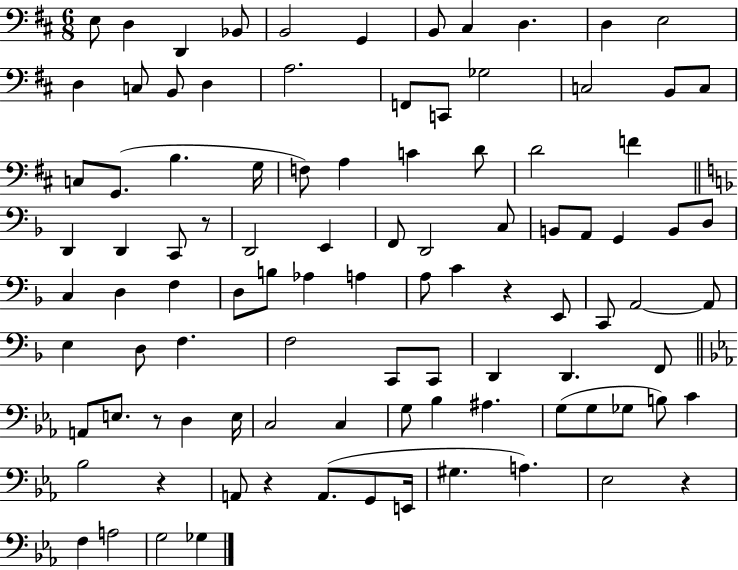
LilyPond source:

{
  \clef bass
  \numericTimeSignature
  \time 6/8
  \key d \major
  e8 d4 d,4 bes,8 | b,2 g,4 | b,8 cis4 d4. | d4 e2 | \break d4 c8 b,8 d4 | a2. | f,8 c,8 ges2 | c2 b,8 c8 | \break c8 g,8.( b4. g16 | f8) a4 c'4 d'8 | d'2 f'4 | \bar "||" \break \key d \minor d,4 d,4 c,8 r8 | d,2 e,4 | f,8 d,2 c8 | b,8 a,8 g,4 b,8 d8 | \break c4 d4 f4 | d8 b8 aes4 a4 | a8 c'4 r4 e,8 | c,8 a,2~ a,8 | \break e4 d8 f4. | f2 c,8 c,8 | d,4 d,4. f,8 | \bar "||" \break \key ees \major a,8 e8. r8 d4 e16 | c2 c4 | g8 bes4 ais4. | g8( g8 ges8 b8) c'4 | \break bes2 r4 | a,8 r4 a,8.( g,8 e,16 | gis4. a4.) | ees2 r4 | \break f4 a2 | g2 ges4 | \bar "|."
}